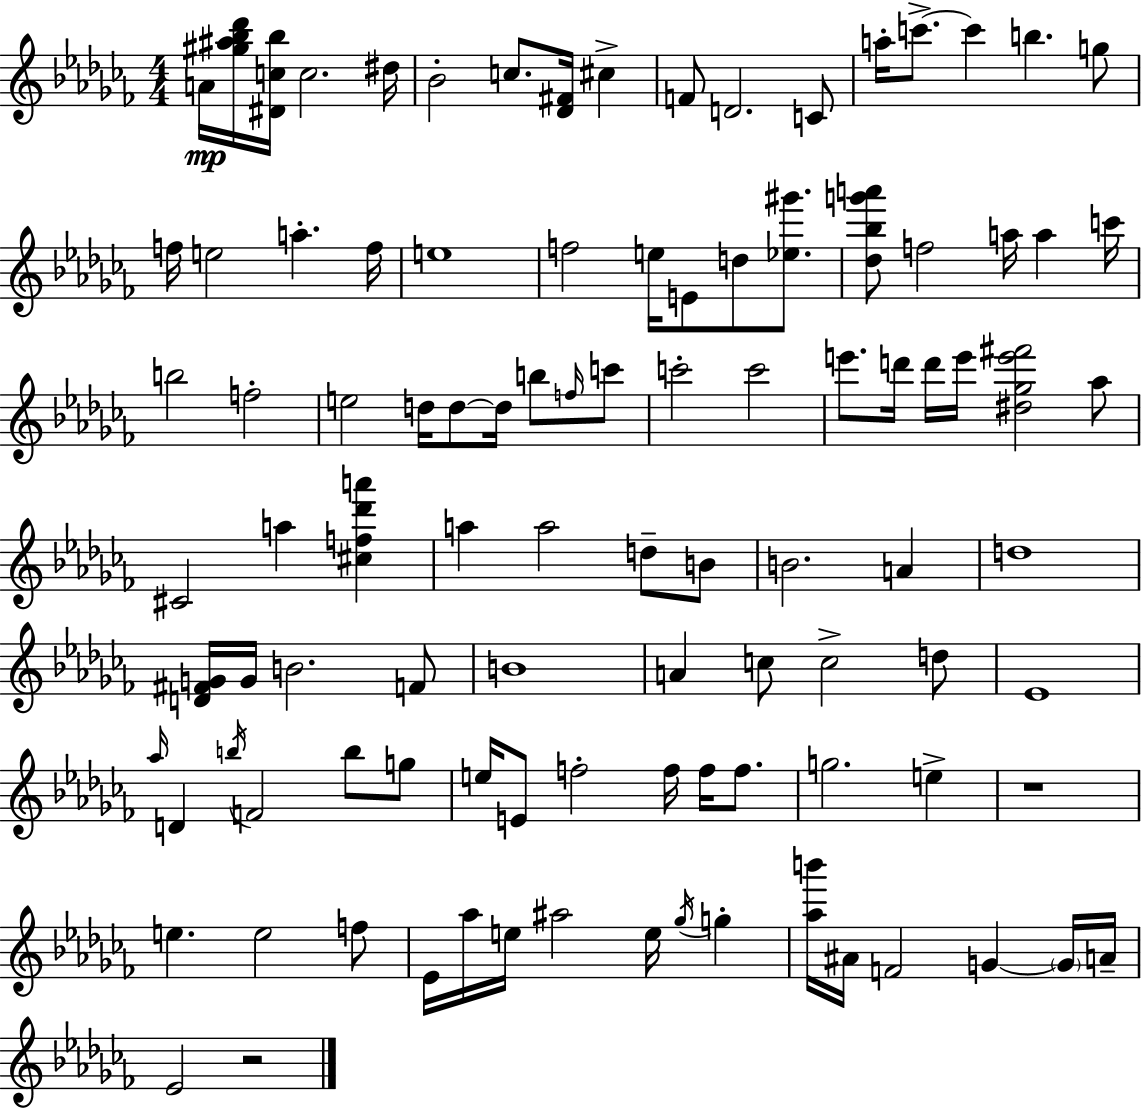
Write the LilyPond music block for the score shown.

{
  \clef treble
  \numericTimeSignature
  \time 4/4
  \key aes \minor
  a'16\mp <gis'' ais'' bes'' des'''>16 <dis' c'' bes''>16 c''2. dis''16 | bes'2-. c''8. <des' fis'>16 cis''4-> | f'8 d'2. c'8 | a''16-. c'''8.->~ c'''4 b''4. g''8 | \break f''16 e''2 a''4.-. f''16 | e''1 | f''2 e''16 e'8 d''8 <ees'' gis'''>8. | <des'' bes'' g''' a'''>8 f''2 a''16 a''4 c'''16 | \break b''2 f''2-. | e''2 d''16 d''8~ d''16 b''8 \grace { f''16 } c'''8 | c'''2-. c'''2 | e'''8. d'''16 d'''16 e'''16 <dis'' ges'' e''' fis'''>2 aes''8 | \break cis'2 a''4 <cis'' f'' des''' a'''>4 | a''4 a''2 d''8-- b'8 | b'2. a'4 | d''1 | \break <d' fis' g'>16 g'16 b'2. f'8 | b'1 | a'4 c''8 c''2-> d''8 | ees'1 | \break \grace { aes''16 } d'4 \acciaccatura { b''16 } f'2 b''8 g''8 | e''16 e'8 f''2-. f''16 f''16 f''8. | g''2. e''4-> | r1 | \break e''4. e''2 f''8 | ees'16 aes''16 e''16 ais''2 e''16 \acciaccatura { ges''16 } g''4-. | <aes'' b'''>16 ais'16 f'2 g'4~ \parenthesize g'16 a'16-- | ees'2 r2 | \break \bar "|."
}